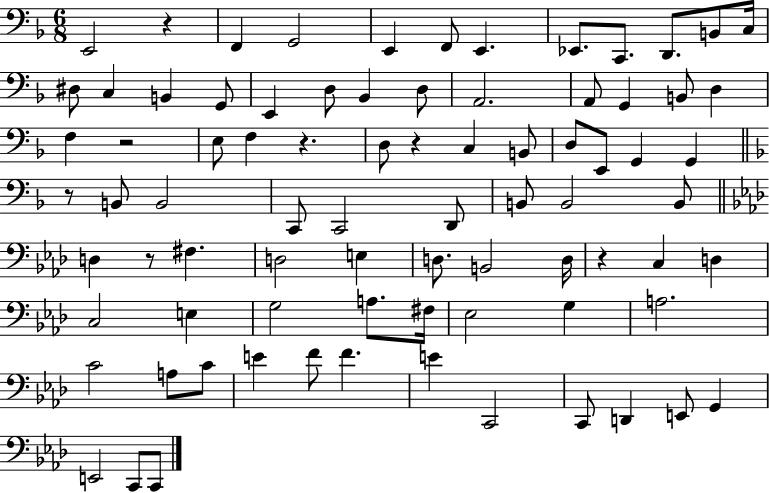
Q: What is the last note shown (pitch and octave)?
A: C2